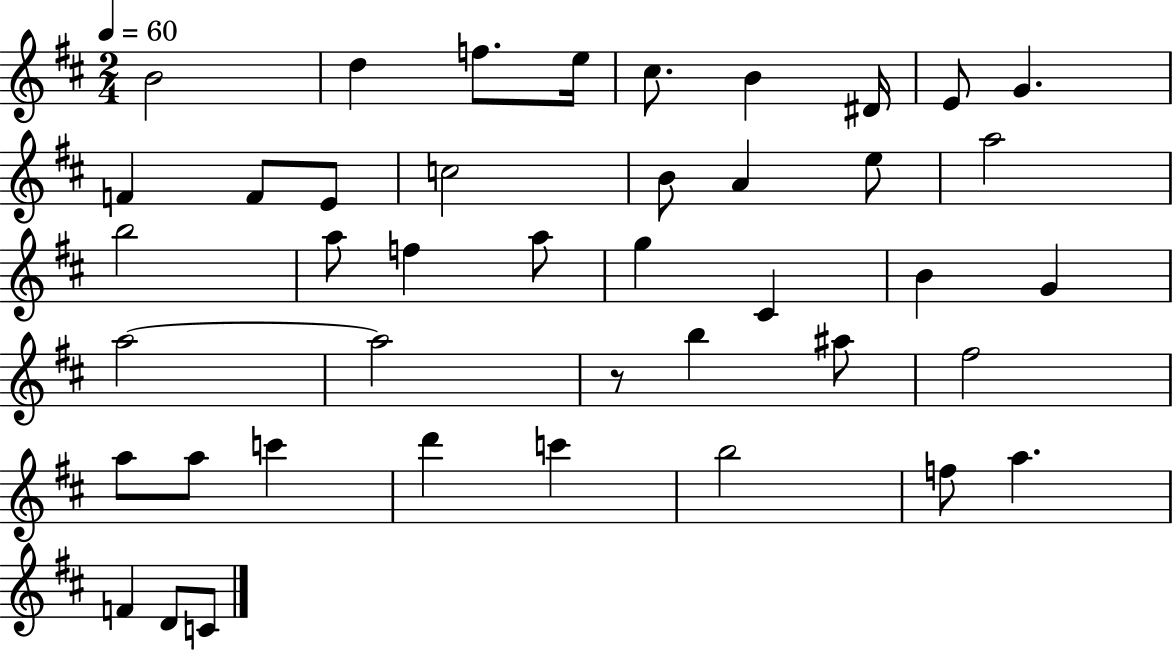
{
  \clef treble
  \numericTimeSignature
  \time 2/4
  \key d \major
  \tempo 4 = 60
  b'2 | d''4 f''8. e''16 | cis''8. b'4 dis'16 | e'8 g'4. | \break f'4 f'8 e'8 | c''2 | b'8 a'4 e''8 | a''2 | \break b''2 | a''8 f''4 a''8 | g''4 cis'4 | b'4 g'4 | \break a''2~ | a''2 | r8 b''4 ais''8 | fis''2 | \break a''8 a''8 c'''4 | d'''4 c'''4 | b''2 | f''8 a''4. | \break f'4 d'8 c'8 | \bar "|."
}